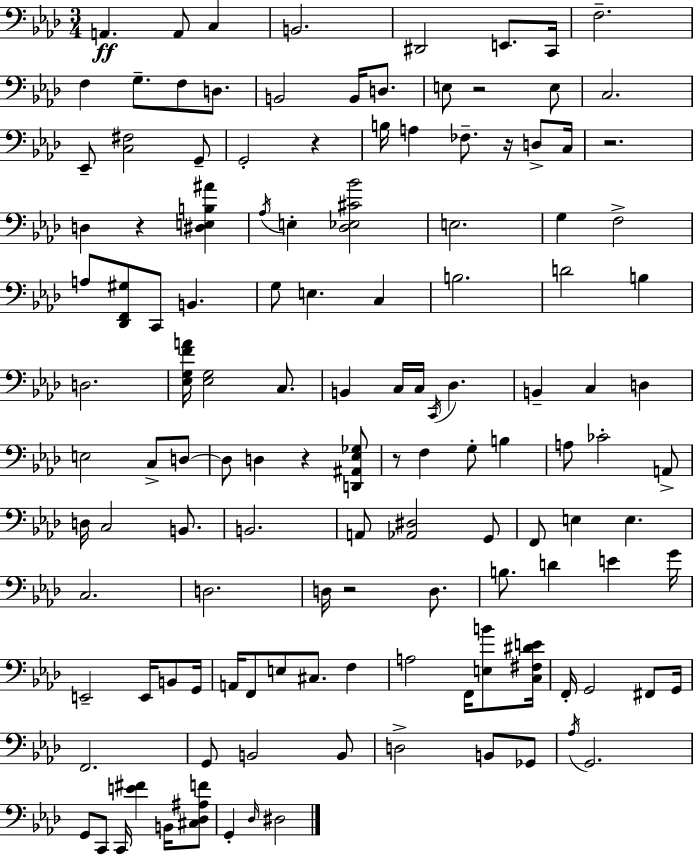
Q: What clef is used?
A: bass